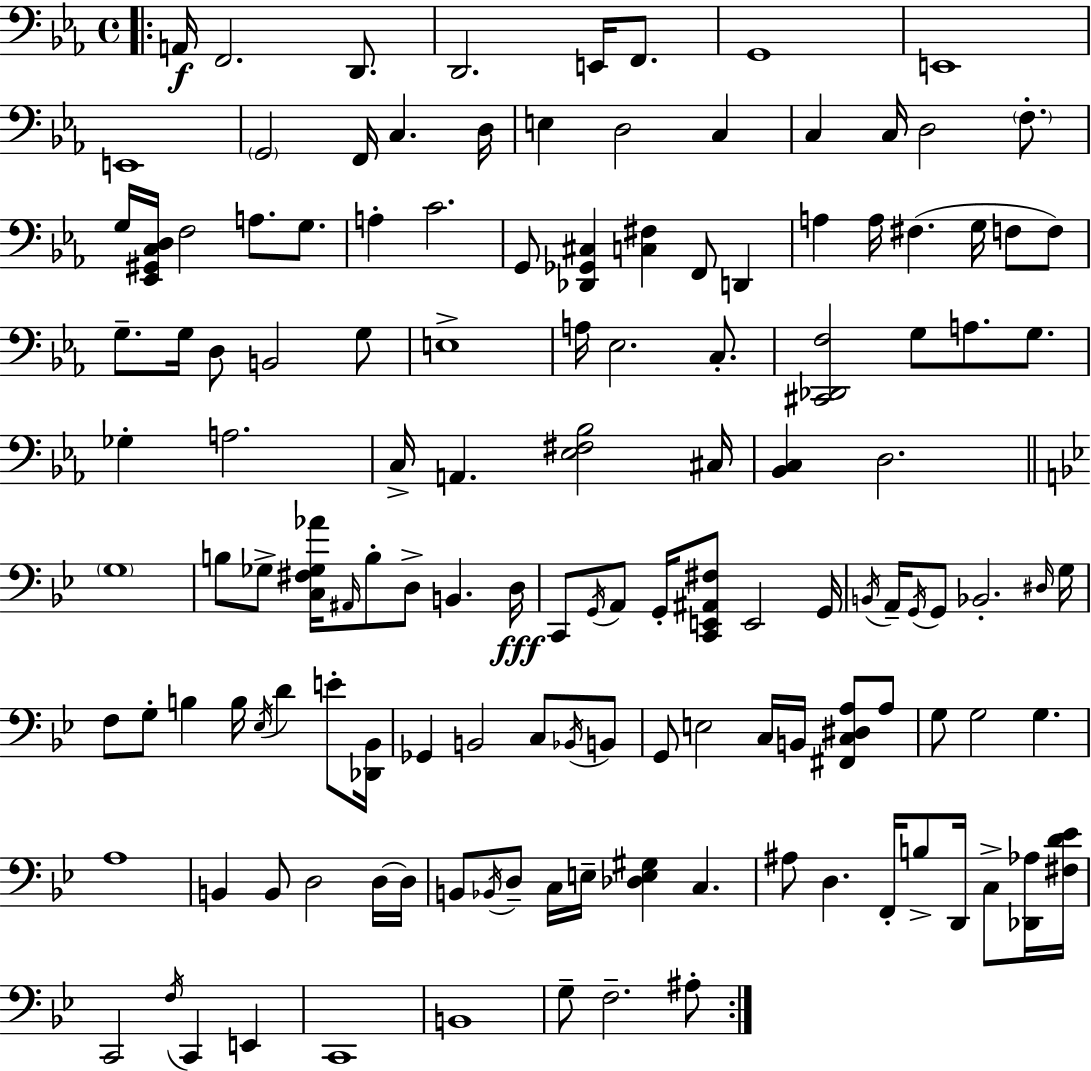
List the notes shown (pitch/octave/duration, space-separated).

A2/s F2/h. D2/e. D2/h. E2/s F2/e. G2/w E2/w E2/w G2/h F2/s C3/q. D3/s E3/q D3/h C3/q C3/q C3/s D3/h F3/e. G3/s [Eb2,G#2,C3,D3]/s F3/h A3/e. G3/e. A3/q C4/h. G2/e [Db2,Gb2,C#3]/q [C3,F#3]/q F2/e D2/q A3/q A3/s F#3/q. G3/s F3/e F3/e G3/e. G3/s D3/e B2/h G3/e E3/w A3/s Eb3/h. C3/e. [C#2,Db2,F3]/h G3/e A3/e. G3/e. Gb3/q A3/h. C3/s A2/q. [Eb3,F#3,Bb3]/h C#3/s [Bb2,C3]/q D3/h. G3/w B3/e Gb3/e [C3,F#3,Gb3,Ab4]/s {A#2/s} B3/e D3/e B2/q. D3/s C2/e {G2/s} A2/e G2/s [C2,E2,A#2,F#3]/e E2/h G2/s {B2/s} A2/s {G2/s} G2/e Bb2/h. {D#3/s} G3/s F3/e G3/e B3/q B3/s {Eb3/s} D4/q E4/e [Db2,Bb2]/s Gb2/q B2/h C3/e {Bb2/s} B2/e G2/e E3/h C3/s B2/s [F#2,C3,D#3,A3]/e A3/e G3/e G3/h G3/q. A3/w B2/q B2/e D3/h D3/s D3/s B2/e {Bb2/s} D3/e C3/s E3/s [Db3,E3,G#3]/q C3/q. A#3/e D3/q. F2/s B3/e D2/s C3/e [Db2,Ab3]/s [F#3,D4,Eb4]/s C2/h {F3/s} C2/q E2/q C2/w B2/w G3/e F3/h. A#3/e